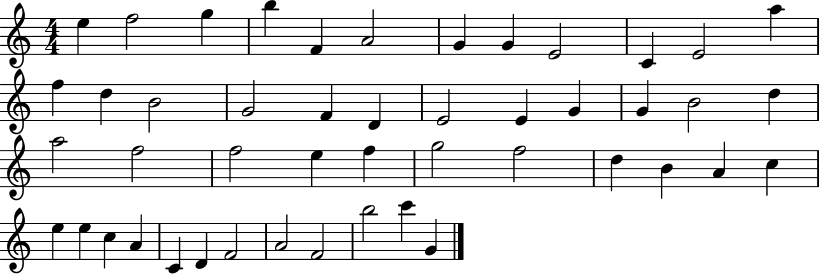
E5/q F5/h G5/q B5/q F4/q A4/h G4/q G4/q E4/h C4/q E4/h A5/q F5/q D5/q B4/h G4/h F4/q D4/q E4/h E4/q G4/q G4/q B4/h D5/q A5/h F5/h F5/h E5/q F5/q G5/h F5/h D5/q B4/q A4/q C5/q E5/q E5/q C5/q A4/q C4/q D4/q F4/h A4/h F4/h B5/h C6/q G4/q